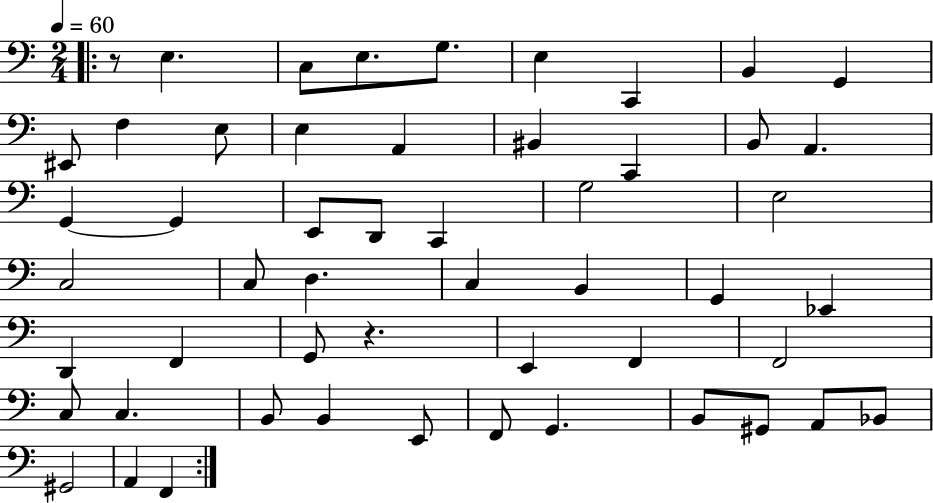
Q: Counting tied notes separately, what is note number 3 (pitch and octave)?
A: E3